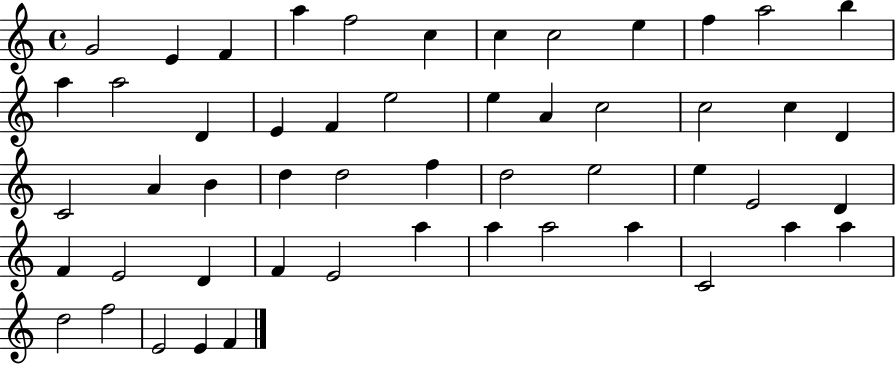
X:1
T:
M:C
L:1/8
K:C
G4 E2 F2 | a2 f4 c2 | c2 c4 e2 | f2 a4 b2 |
a2 a4 D2 | E2 F2 e4 | e2 A2 c4 | c4 c2 D2 |
C4 A2 B2 | d2 d4 f2 | d4 e4 | e2 E4 D2 |
F2 E4 D2 | F2 E4 a2 | a2 a4 a2 | C4 a2 a2 |
d4 f4 | E4 E2 F2 |]